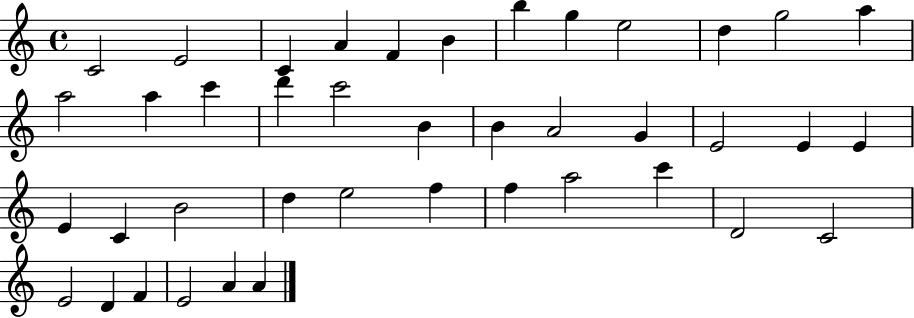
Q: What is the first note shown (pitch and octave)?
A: C4